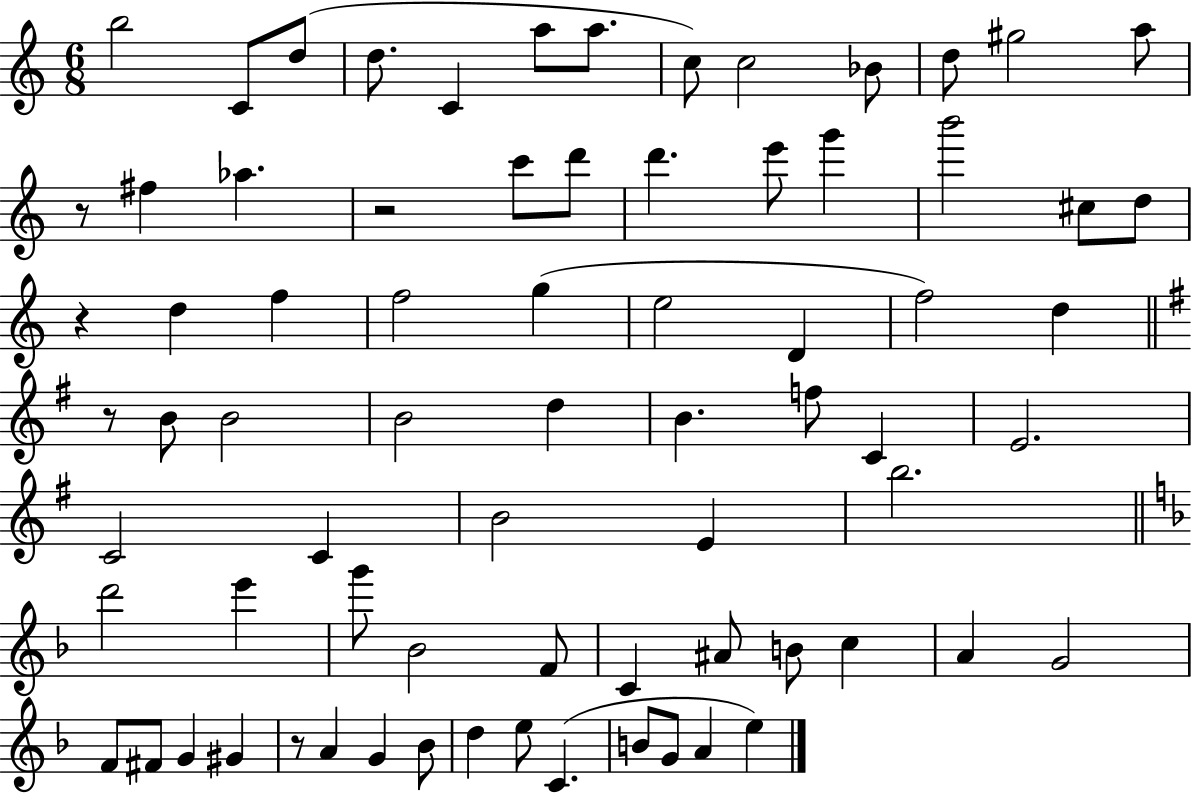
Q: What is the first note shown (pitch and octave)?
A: B5